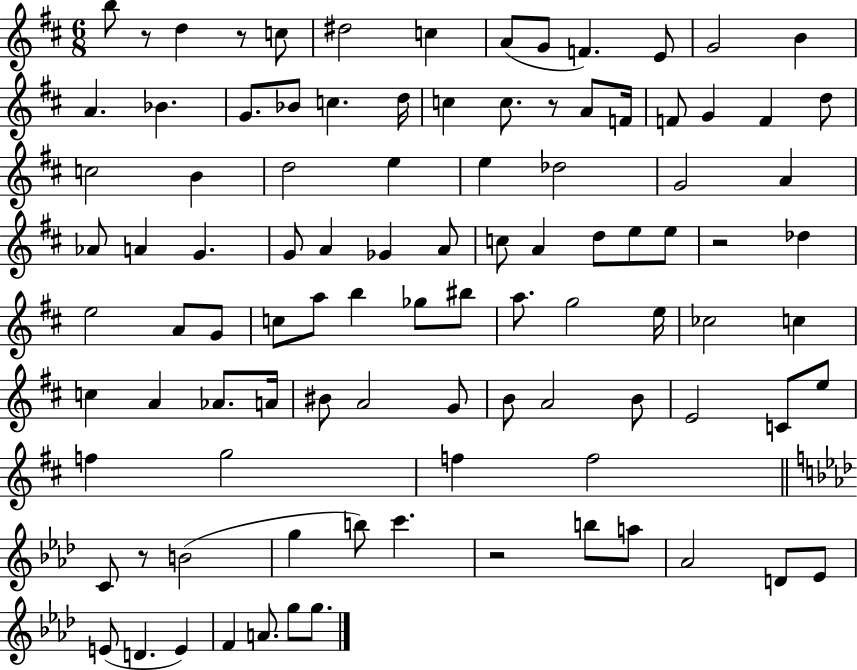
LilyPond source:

{
  \clef treble
  \numericTimeSignature
  \time 6/8
  \key d \major
  b''8 r8 d''4 r8 c''8 | dis''2 c''4 | a'8( g'8 f'4.) e'8 | g'2 b'4 | \break a'4. bes'4. | g'8. bes'8 c''4. d''16 | c''4 c''8. r8 a'8 f'16 | f'8 g'4 f'4 d''8 | \break c''2 b'4 | d''2 e''4 | e''4 des''2 | g'2 a'4 | \break aes'8 a'4 g'4. | g'8 a'4 ges'4 a'8 | c''8 a'4 d''8 e''8 e''8 | r2 des''4 | \break e''2 a'8 g'8 | c''8 a''8 b''4 ges''8 bis''8 | a''8. g''2 e''16 | ces''2 c''4 | \break c''4 a'4 aes'8. a'16 | bis'8 a'2 g'8 | b'8 a'2 b'8 | e'2 c'8 e''8 | \break f''4 g''2 | f''4 f''2 | \bar "||" \break \key aes \major c'8 r8 b'2( | g''4 b''8) c'''4. | r2 b''8 a''8 | aes'2 d'8 ees'8 | \break e'8( d'4. e'4) | f'4 a'8. g''8 g''8. | \bar "|."
}